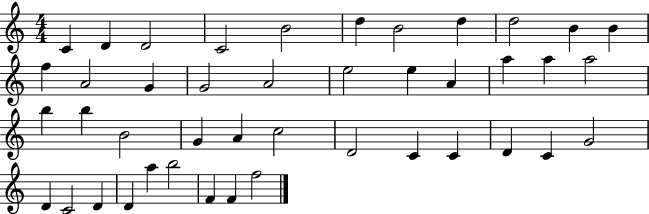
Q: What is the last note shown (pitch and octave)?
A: F5